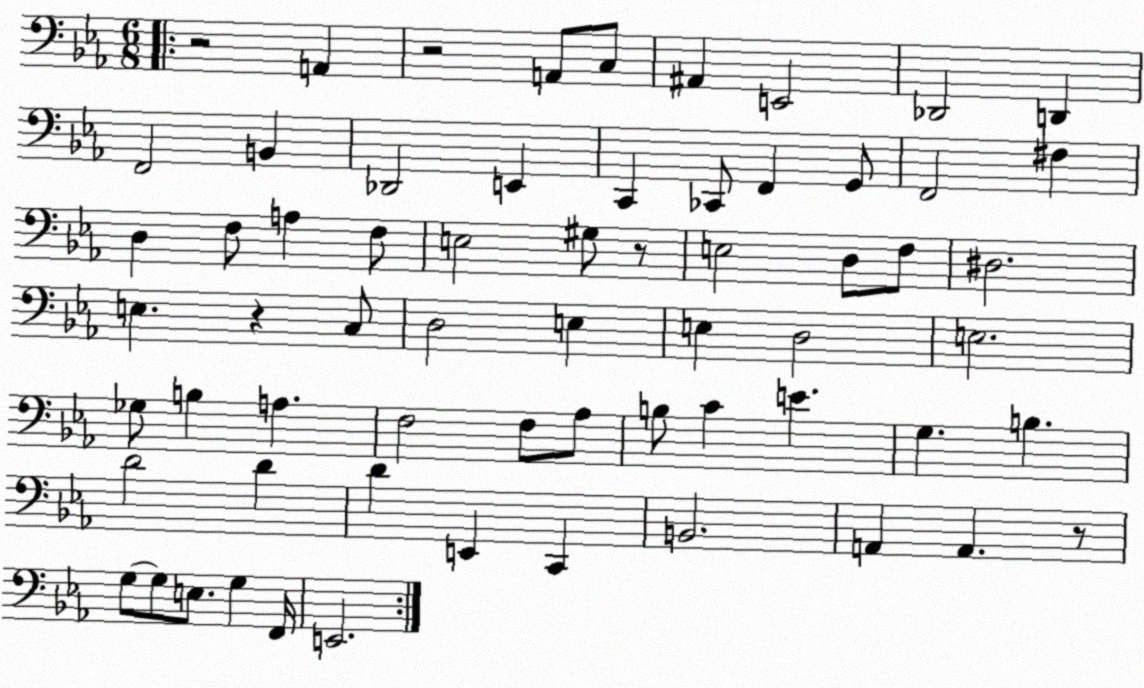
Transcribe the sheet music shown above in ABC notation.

X:1
T:
M:6/8
L:1/8
K:Eb clef=bass
|: z4 =A,,2 | z4 =A,, C, | ^A,,2 =E,,4 | _D,,4 =D,,2 |
F,,4 =B,,2 | _D,,4 =E,,2 | C,,2 _C,, F,,2 G,, | F,,4 ^F,2 |
D,2 F, =A,2 F, | =E,4 ^G, z | =E,4 D, F, | ^D,6 |
=E,3 z2 C, | D,4 =E,2 | =E,2 D,4 | =E,6 |
_G, =B,2 =A,3 | F,4 F, A, | =B, C2 =E3 | G,3 =B,3 |
D4 D2 | D2 =E,,2 C,,2 | =B,,6 | =A,,2 =A,,3 z |
G,- G, =E,3/2 G,2 F,,/2 | =E,,6 :|